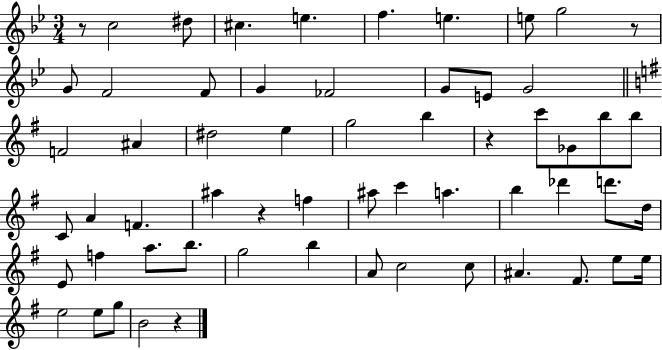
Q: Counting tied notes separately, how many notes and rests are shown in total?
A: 60